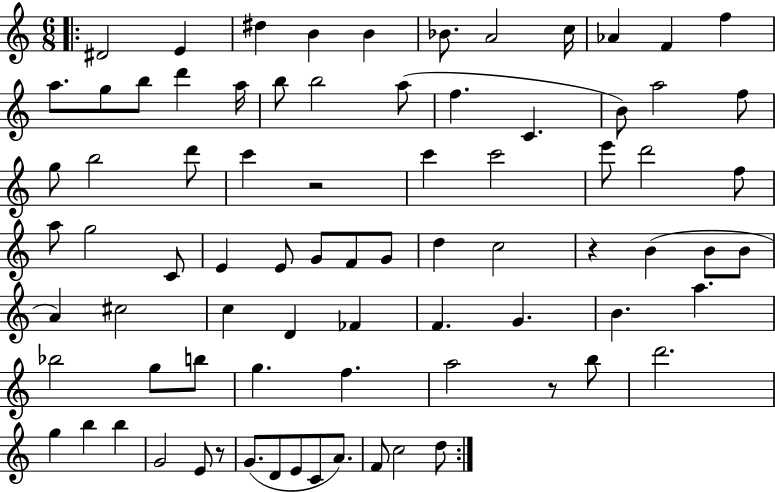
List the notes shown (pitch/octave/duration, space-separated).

D#4/h E4/q D#5/q B4/q B4/q Bb4/e. A4/h C5/s Ab4/q F4/q F5/q A5/e. G5/e B5/e D6/q A5/s B5/e B5/h A5/e F5/q. C4/q. B4/e A5/h F5/e G5/e B5/h D6/e C6/q R/h C6/q C6/h E6/e D6/h F5/e A5/e G5/h C4/e E4/q E4/e G4/e F4/e G4/e D5/q C5/h R/q B4/q B4/e B4/e A4/q C#5/h C5/q D4/q Fb4/q F4/q. G4/q. B4/q. A5/q. Bb5/h G5/e B5/e G5/q. F5/q. A5/h R/e B5/e D6/h. G5/q B5/q B5/q G4/h E4/e R/e G4/e. D4/e E4/e C4/e A4/e. F4/e C5/h D5/e